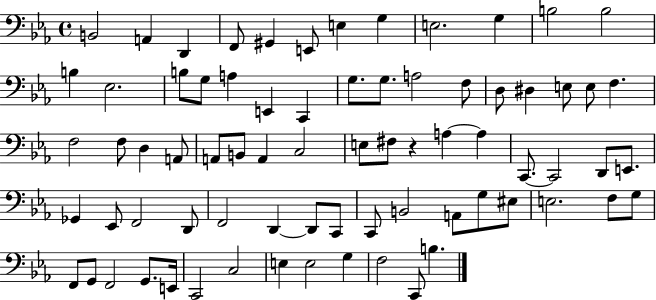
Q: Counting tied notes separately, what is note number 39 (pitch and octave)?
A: A3